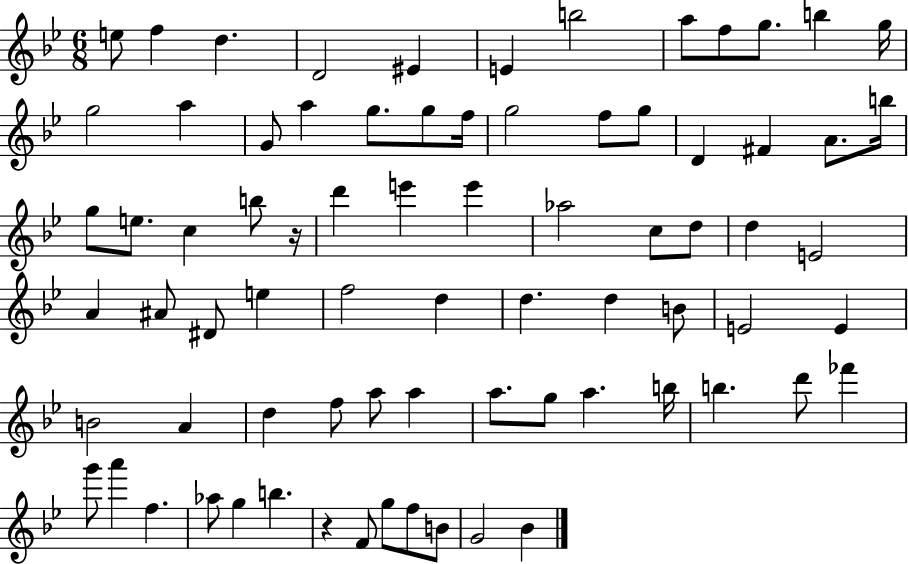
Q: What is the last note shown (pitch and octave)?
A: Bb4